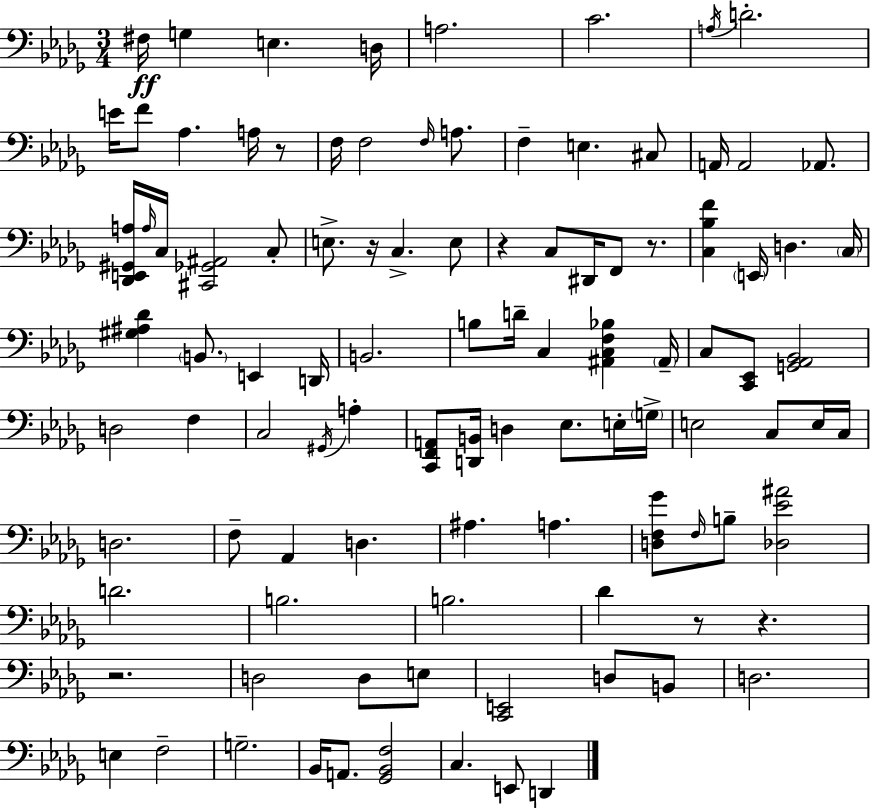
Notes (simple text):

F#3/s G3/q E3/q. D3/s A3/h. C4/h. {A3/s} D4/h. E4/s F4/e Ab3/q. A3/s R/e F3/s F3/h {F3/s} A3/e. F3/q E3/q. C#3/e A2/s A2/h Ab2/e. [Db2,E2,G#2,A3]/s {A3/s} C3/s [C#2,Gb2,A#2]/h C3/e E3/e. R/s C3/q. E3/e R/q C3/e D#2/s F2/e R/e. [C3,Bb3,F4]/q E2/s D3/q. C3/s [G#3,A#3,Db4]/q B2/e. E2/q D2/s B2/h. B3/e D4/s C3/q [A#2,C3,F3,Bb3]/q A#2/s C3/e [C2,Eb2]/e [G2,Ab2,Bb2]/h D3/h F3/q C3/h {G#2/s} A3/q [C2,F2,A2]/e [D2,B2]/s D3/q Eb3/e. E3/s G3/s E3/h C3/e E3/s C3/s D3/h. F3/e Ab2/q D3/q. A#3/q. A3/q. [D3,F3,Gb4]/e {F3/s} B3/e [Db3,Eb4,A#4]/h D4/h. B3/h. B3/h. Db4/q R/e R/q. R/h. D3/h D3/e E3/e [C2,E2]/h D3/e B2/e D3/h. E3/q F3/h G3/h. Bb2/s A2/e. [Gb2,Bb2,F3]/h C3/q. E2/e D2/q